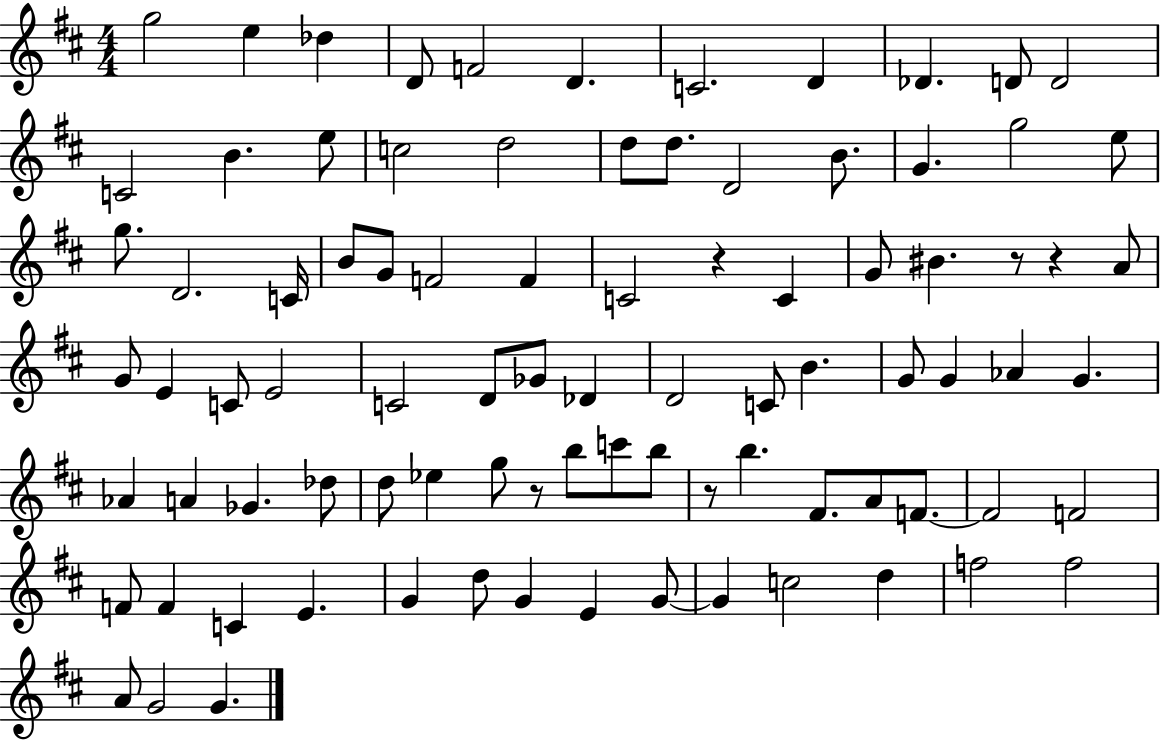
G5/h E5/q Db5/q D4/e F4/h D4/q. C4/h. D4/q Db4/q. D4/e D4/h C4/h B4/q. E5/e C5/h D5/h D5/e D5/e. D4/h B4/e. G4/q. G5/h E5/e G5/e. D4/h. C4/s B4/e G4/e F4/h F4/q C4/h R/q C4/q G4/e B#4/q. R/e R/q A4/e G4/e E4/q C4/e E4/h C4/h D4/e Gb4/e Db4/q D4/h C4/e B4/q. G4/e G4/q Ab4/q G4/q. Ab4/q A4/q Gb4/q. Db5/e D5/e Eb5/q G5/e R/e B5/e C6/e B5/e R/e B5/q. F#4/e. A4/e F4/e. F4/h F4/h F4/e F4/q C4/q E4/q. G4/q D5/e G4/q E4/q G4/e G4/q C5/h D5/q F5/h F5/h A4/e G4/h G4/q.